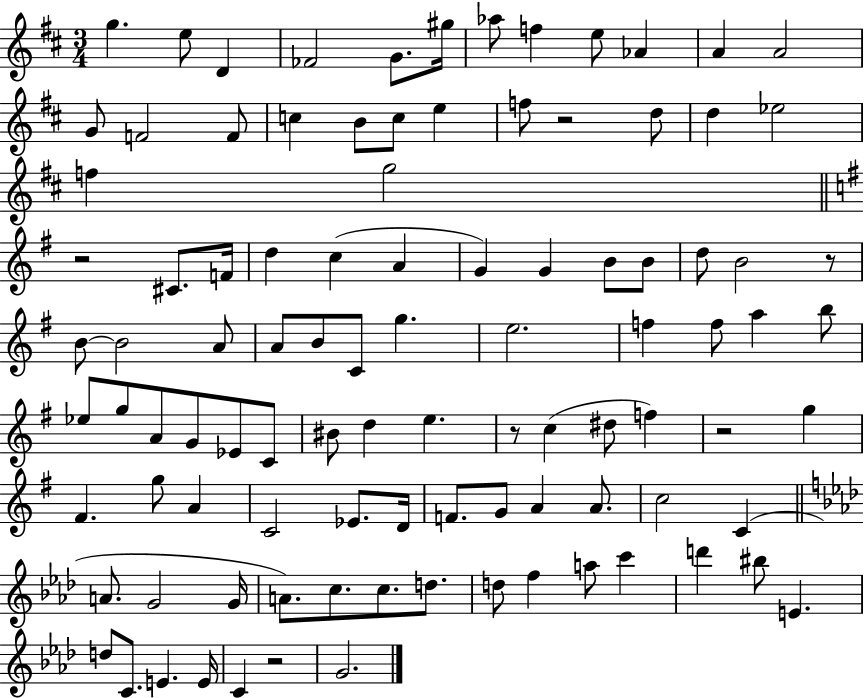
G5/q. E5/e D4/q Fb4/h G4/e. G#5/s Ab5/e F5/q E5/e Ab4/q A4/q A4/h G4/e F4/h F4/e C5/q B4/e C5/e E5/q F5/e R/h D5/e D5/q Eb5/h F5/q G5/h R/h C#4/e. F4/s D5/q C5/q A4/q G4/q G4/q B4/e B4/e D5/e B4/h R/e B4/e B4/h A4/e A4/e B4/e C4/e G5/q. E5/h. F5/q F5/e A5/q B5/e Eb5/e G5/e A4/e G4/e Eb4/e C4/e B#4/e D5/q E5/q. R/e C5/q D#5/e F5/q R/h G5/q F#4/q. G5/e A4/q C4/h Eb4/e. D4/s F4/e. G4/e A4/q A4/e. C5/h C4/q A4/e. G4/h G4/s A4/e. C5/e. C5/e. D5/e. D5/e F5/q A5/e C6/q D6/q B#5/e E4/q. D5/e C4/e. E4/q. E4/s C4/q R/h G4/h.